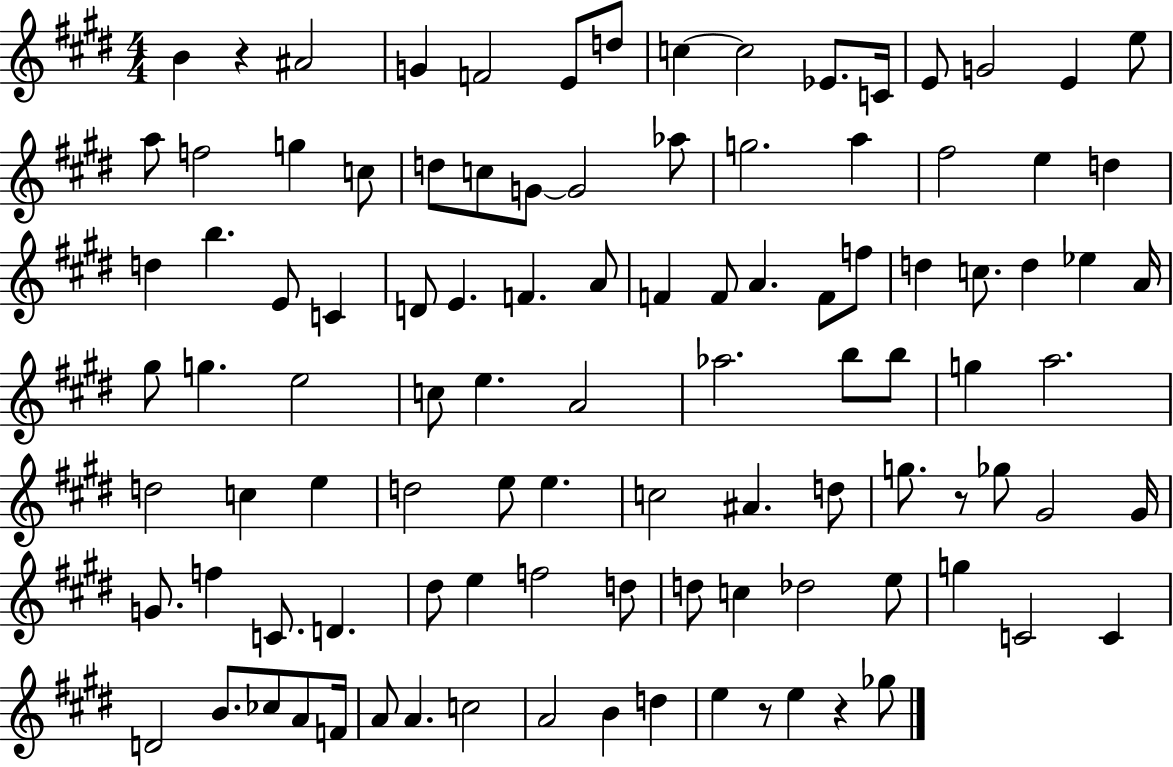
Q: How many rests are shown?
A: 4